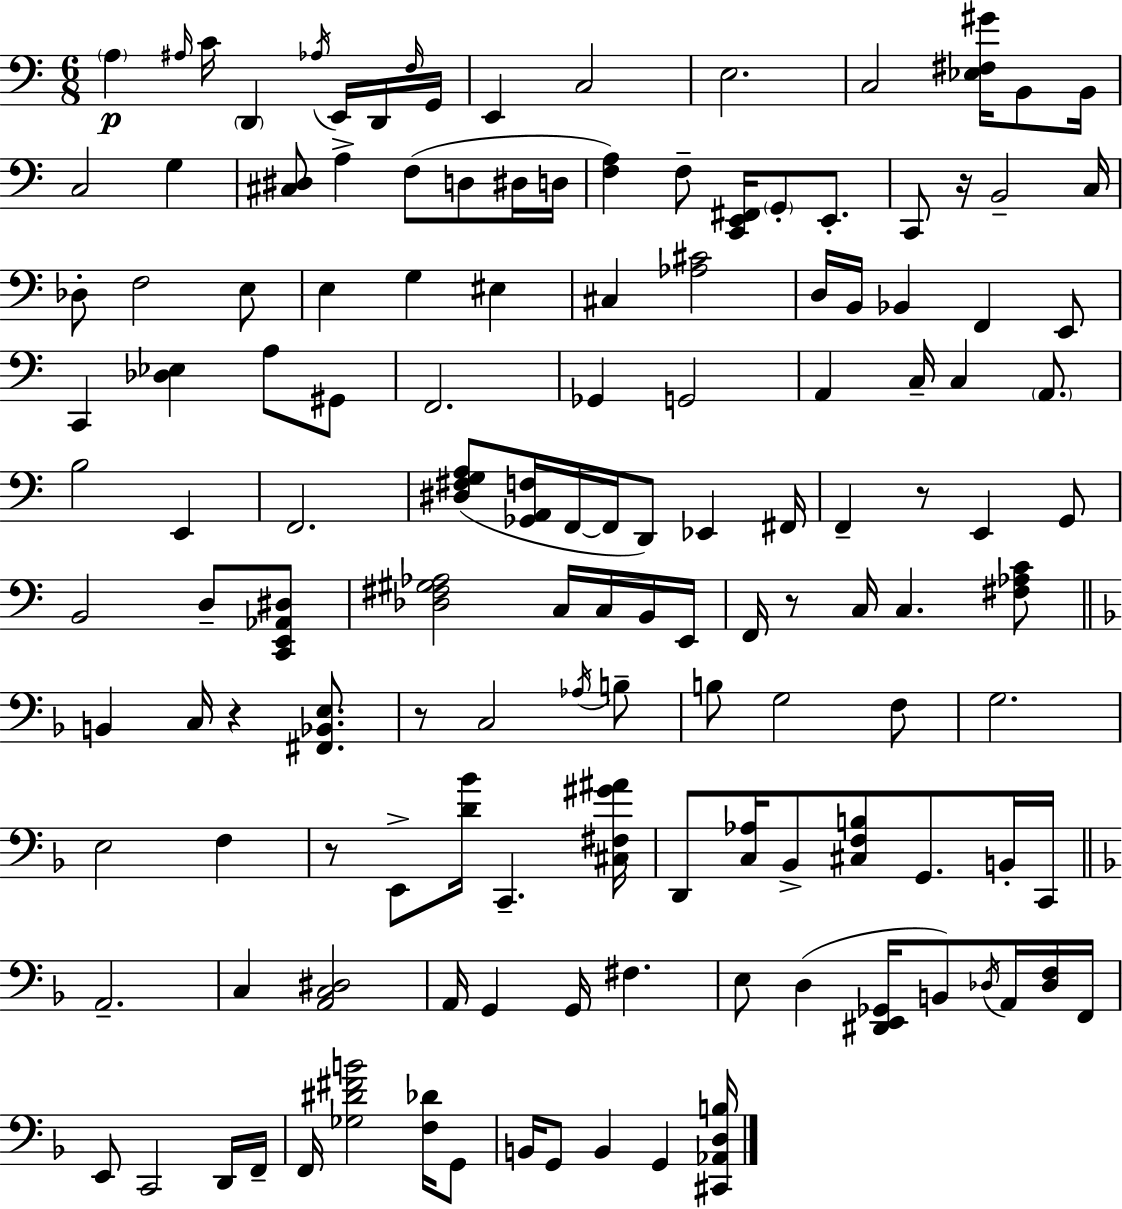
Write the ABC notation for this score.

X:1
T:
M:6/8
L:1/8
K:C clef=bass
!p!A,2 {^A,/2} C/2 D,,2 {/_A,/2} E,,/2 D,,/2 {F,/2} G,,/2 | E,,2 C,4 | E,6 | C,4 [_E,^F,^G]/2 B,, B,,/2 |
C,4 G,2 | [^C,^D,] !accent!A,2 (F, =D, ^D,/2 =D,/2 | [F,A,]2) !tenuto!F, [C,,E,,^F,,]/2 .G,, .E,,3/2 | C,, z/2 !tenuto!B,,4 C,/2 |
._D, F,4 E, | E,2 G,2 ^E,2 | ^C,2 [_A,^C]4 | D,/2 B,,/2 _B,,2 F,,2 E,, |
C,,2 [_D,_E,]2 A, ^G,, | F,,6 | _G,,2 =G,,4 | A,,2 !tenuto!C,/2 C,2 A,,3/2 |
B,4 E,,2 | F,,6 | ([^D,^F,G,A,] [_G,,A,,=F,]/2 =F,,/2- =F,,/2 =D,,) _E,,2 ^F,,/2 | !tenuto!F,,2 z E,,2 G,, |
B,,4 !tenuto!D, [C,,E,,_A,,^D,] | [_D,^F,^G,_A,]4 C,/2 C,/2 B,,/2 E,,/2 | F,,/2 z C,/2 C,3 [^F,_A,C] ||
K:F clef=bass
=B,,2 C,/2 z2 [^F,,_B,,E,]3/2 | z C,4 {/_A,/2} !tenuto!=B, | =B, G,4 F, | G,6 |
E,4 F,2 | z !accent!E,, [DB]/2 !tenuto!C,,3 [^C,^F,^G^A]/2 | D,, [C,_A,]/2 !accent!B,, [^C,F,=B,] G,,3/2 .=B,,/2 =C,,/2 ||
K:F clef=bass
!tenuto!A,,6 | C,2 [A,,C,^D,]4 | A,,/2 G,,2 G,,/2 ^F,3 | E, (D,2 [^D,,E,,_G,,]/2 =B,,) {/_D,/2} A,,/2 [_D,F,]/2 F,,/2 |
E,, C,,4 D,,/2 !tenuto!F,,/2 | F,,/2 [_G,^D^F=B]4 [=F,_D]/2 =G,, | =B,,/2 G,, =B,,2 G,,2 [^C,,_A,,D,=B,]/2 |]